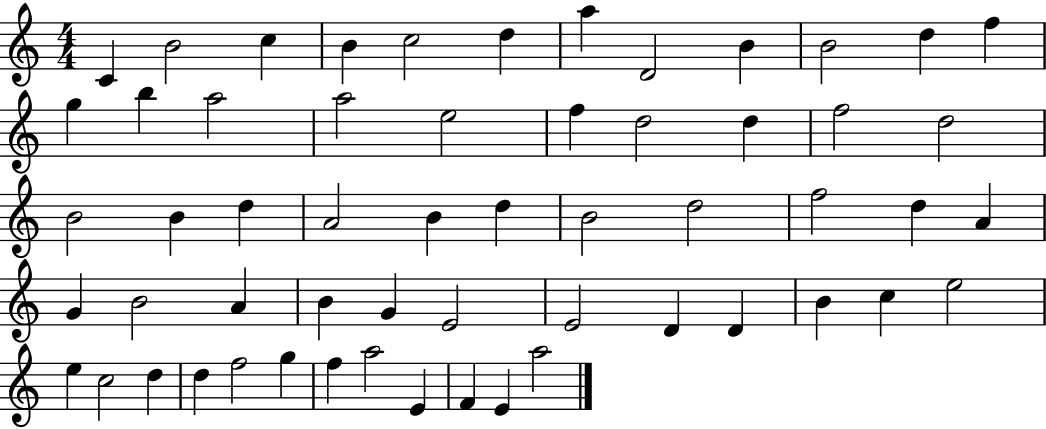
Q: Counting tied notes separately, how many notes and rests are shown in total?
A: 57